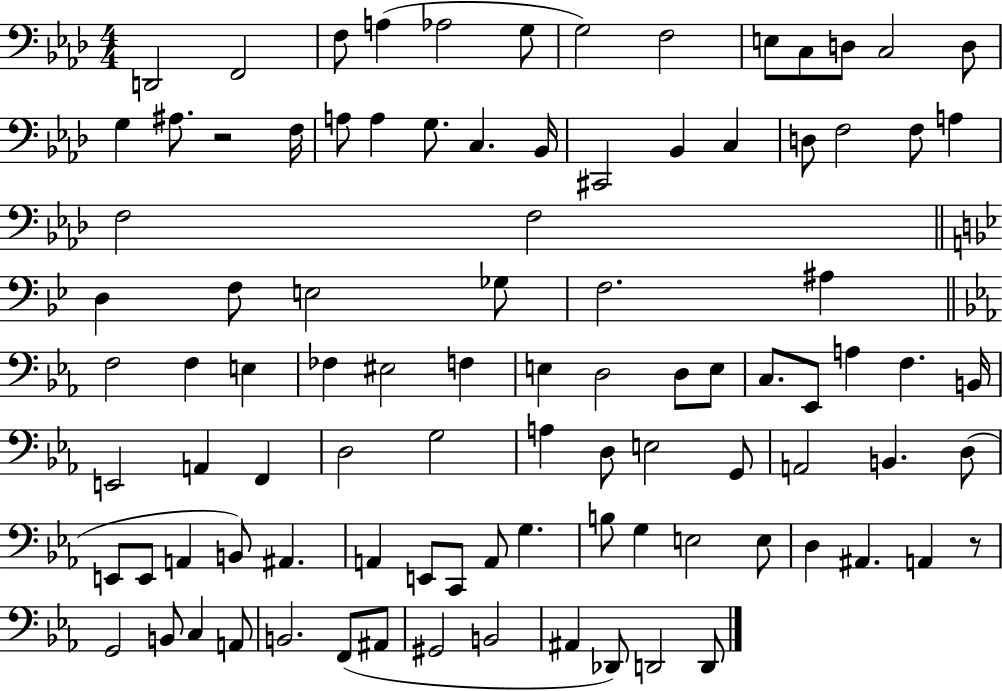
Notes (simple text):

D2/h F2/h F3/e A3/q Ab3/h G3/e G3/h F3/h E3/e C3/e D3/e C3/h D3/e G3/q A#3/e. R/h F3/s A3/e A3/q G3/e. C3/q. Bb2/s C#2/h Bb2/q C3/q D3/e F3/h F3/e A3/q F3/h F3/h D3/q F3/e E3/h Gb3/e F3/h. A#3/q F3/h F3/q E3/q Fb3/q E#3/h F3/q E3/q D3/h D3/e E3/e C3/e. Eb2/e A3/q F3/q. B2/s E2/h A2/q F2/q D3/h G3/h A3/q D3/e E3/h G2/e A2/h B2/q. D3/e E2/e E2/e A2/q B2/e A#2/q. A2/q E2/e C2/e A2/e G3/q. B3/e G3/q E3/h E3/e D3/q A#2/q. A2/q R/e G2/h B2/e C3/q A2/e B2/h. F2/e A#2/e G#2/h B2/h A#2/q Db2/e D2/h D2/e